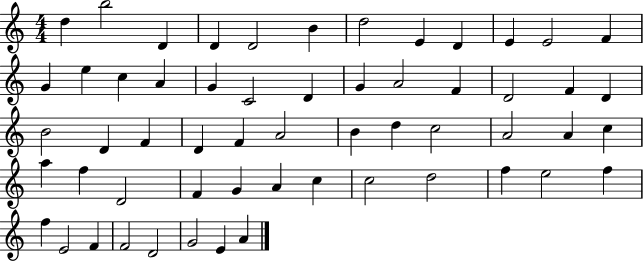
X:1
T:
M:4/4
L:1/8
K:C
d2 b4 D2 | D2 D4 B2 | d4 E2 D2 | E2 E4 F2 |
G2 e2 c2 A2 | G2 C4 D2 | G2 A4 F2 | D4 F2 D2 |
B4 D2 F2 | D2 F2 A4 | B2 d2 c4 | A4 A2 c2 |
a2 f2 D4 | F2 G2 A2 c2 | c4 d4 | f2 e4 f2 |
f2 E4 F2 | F4 D4 | G4 E2 A2 |]